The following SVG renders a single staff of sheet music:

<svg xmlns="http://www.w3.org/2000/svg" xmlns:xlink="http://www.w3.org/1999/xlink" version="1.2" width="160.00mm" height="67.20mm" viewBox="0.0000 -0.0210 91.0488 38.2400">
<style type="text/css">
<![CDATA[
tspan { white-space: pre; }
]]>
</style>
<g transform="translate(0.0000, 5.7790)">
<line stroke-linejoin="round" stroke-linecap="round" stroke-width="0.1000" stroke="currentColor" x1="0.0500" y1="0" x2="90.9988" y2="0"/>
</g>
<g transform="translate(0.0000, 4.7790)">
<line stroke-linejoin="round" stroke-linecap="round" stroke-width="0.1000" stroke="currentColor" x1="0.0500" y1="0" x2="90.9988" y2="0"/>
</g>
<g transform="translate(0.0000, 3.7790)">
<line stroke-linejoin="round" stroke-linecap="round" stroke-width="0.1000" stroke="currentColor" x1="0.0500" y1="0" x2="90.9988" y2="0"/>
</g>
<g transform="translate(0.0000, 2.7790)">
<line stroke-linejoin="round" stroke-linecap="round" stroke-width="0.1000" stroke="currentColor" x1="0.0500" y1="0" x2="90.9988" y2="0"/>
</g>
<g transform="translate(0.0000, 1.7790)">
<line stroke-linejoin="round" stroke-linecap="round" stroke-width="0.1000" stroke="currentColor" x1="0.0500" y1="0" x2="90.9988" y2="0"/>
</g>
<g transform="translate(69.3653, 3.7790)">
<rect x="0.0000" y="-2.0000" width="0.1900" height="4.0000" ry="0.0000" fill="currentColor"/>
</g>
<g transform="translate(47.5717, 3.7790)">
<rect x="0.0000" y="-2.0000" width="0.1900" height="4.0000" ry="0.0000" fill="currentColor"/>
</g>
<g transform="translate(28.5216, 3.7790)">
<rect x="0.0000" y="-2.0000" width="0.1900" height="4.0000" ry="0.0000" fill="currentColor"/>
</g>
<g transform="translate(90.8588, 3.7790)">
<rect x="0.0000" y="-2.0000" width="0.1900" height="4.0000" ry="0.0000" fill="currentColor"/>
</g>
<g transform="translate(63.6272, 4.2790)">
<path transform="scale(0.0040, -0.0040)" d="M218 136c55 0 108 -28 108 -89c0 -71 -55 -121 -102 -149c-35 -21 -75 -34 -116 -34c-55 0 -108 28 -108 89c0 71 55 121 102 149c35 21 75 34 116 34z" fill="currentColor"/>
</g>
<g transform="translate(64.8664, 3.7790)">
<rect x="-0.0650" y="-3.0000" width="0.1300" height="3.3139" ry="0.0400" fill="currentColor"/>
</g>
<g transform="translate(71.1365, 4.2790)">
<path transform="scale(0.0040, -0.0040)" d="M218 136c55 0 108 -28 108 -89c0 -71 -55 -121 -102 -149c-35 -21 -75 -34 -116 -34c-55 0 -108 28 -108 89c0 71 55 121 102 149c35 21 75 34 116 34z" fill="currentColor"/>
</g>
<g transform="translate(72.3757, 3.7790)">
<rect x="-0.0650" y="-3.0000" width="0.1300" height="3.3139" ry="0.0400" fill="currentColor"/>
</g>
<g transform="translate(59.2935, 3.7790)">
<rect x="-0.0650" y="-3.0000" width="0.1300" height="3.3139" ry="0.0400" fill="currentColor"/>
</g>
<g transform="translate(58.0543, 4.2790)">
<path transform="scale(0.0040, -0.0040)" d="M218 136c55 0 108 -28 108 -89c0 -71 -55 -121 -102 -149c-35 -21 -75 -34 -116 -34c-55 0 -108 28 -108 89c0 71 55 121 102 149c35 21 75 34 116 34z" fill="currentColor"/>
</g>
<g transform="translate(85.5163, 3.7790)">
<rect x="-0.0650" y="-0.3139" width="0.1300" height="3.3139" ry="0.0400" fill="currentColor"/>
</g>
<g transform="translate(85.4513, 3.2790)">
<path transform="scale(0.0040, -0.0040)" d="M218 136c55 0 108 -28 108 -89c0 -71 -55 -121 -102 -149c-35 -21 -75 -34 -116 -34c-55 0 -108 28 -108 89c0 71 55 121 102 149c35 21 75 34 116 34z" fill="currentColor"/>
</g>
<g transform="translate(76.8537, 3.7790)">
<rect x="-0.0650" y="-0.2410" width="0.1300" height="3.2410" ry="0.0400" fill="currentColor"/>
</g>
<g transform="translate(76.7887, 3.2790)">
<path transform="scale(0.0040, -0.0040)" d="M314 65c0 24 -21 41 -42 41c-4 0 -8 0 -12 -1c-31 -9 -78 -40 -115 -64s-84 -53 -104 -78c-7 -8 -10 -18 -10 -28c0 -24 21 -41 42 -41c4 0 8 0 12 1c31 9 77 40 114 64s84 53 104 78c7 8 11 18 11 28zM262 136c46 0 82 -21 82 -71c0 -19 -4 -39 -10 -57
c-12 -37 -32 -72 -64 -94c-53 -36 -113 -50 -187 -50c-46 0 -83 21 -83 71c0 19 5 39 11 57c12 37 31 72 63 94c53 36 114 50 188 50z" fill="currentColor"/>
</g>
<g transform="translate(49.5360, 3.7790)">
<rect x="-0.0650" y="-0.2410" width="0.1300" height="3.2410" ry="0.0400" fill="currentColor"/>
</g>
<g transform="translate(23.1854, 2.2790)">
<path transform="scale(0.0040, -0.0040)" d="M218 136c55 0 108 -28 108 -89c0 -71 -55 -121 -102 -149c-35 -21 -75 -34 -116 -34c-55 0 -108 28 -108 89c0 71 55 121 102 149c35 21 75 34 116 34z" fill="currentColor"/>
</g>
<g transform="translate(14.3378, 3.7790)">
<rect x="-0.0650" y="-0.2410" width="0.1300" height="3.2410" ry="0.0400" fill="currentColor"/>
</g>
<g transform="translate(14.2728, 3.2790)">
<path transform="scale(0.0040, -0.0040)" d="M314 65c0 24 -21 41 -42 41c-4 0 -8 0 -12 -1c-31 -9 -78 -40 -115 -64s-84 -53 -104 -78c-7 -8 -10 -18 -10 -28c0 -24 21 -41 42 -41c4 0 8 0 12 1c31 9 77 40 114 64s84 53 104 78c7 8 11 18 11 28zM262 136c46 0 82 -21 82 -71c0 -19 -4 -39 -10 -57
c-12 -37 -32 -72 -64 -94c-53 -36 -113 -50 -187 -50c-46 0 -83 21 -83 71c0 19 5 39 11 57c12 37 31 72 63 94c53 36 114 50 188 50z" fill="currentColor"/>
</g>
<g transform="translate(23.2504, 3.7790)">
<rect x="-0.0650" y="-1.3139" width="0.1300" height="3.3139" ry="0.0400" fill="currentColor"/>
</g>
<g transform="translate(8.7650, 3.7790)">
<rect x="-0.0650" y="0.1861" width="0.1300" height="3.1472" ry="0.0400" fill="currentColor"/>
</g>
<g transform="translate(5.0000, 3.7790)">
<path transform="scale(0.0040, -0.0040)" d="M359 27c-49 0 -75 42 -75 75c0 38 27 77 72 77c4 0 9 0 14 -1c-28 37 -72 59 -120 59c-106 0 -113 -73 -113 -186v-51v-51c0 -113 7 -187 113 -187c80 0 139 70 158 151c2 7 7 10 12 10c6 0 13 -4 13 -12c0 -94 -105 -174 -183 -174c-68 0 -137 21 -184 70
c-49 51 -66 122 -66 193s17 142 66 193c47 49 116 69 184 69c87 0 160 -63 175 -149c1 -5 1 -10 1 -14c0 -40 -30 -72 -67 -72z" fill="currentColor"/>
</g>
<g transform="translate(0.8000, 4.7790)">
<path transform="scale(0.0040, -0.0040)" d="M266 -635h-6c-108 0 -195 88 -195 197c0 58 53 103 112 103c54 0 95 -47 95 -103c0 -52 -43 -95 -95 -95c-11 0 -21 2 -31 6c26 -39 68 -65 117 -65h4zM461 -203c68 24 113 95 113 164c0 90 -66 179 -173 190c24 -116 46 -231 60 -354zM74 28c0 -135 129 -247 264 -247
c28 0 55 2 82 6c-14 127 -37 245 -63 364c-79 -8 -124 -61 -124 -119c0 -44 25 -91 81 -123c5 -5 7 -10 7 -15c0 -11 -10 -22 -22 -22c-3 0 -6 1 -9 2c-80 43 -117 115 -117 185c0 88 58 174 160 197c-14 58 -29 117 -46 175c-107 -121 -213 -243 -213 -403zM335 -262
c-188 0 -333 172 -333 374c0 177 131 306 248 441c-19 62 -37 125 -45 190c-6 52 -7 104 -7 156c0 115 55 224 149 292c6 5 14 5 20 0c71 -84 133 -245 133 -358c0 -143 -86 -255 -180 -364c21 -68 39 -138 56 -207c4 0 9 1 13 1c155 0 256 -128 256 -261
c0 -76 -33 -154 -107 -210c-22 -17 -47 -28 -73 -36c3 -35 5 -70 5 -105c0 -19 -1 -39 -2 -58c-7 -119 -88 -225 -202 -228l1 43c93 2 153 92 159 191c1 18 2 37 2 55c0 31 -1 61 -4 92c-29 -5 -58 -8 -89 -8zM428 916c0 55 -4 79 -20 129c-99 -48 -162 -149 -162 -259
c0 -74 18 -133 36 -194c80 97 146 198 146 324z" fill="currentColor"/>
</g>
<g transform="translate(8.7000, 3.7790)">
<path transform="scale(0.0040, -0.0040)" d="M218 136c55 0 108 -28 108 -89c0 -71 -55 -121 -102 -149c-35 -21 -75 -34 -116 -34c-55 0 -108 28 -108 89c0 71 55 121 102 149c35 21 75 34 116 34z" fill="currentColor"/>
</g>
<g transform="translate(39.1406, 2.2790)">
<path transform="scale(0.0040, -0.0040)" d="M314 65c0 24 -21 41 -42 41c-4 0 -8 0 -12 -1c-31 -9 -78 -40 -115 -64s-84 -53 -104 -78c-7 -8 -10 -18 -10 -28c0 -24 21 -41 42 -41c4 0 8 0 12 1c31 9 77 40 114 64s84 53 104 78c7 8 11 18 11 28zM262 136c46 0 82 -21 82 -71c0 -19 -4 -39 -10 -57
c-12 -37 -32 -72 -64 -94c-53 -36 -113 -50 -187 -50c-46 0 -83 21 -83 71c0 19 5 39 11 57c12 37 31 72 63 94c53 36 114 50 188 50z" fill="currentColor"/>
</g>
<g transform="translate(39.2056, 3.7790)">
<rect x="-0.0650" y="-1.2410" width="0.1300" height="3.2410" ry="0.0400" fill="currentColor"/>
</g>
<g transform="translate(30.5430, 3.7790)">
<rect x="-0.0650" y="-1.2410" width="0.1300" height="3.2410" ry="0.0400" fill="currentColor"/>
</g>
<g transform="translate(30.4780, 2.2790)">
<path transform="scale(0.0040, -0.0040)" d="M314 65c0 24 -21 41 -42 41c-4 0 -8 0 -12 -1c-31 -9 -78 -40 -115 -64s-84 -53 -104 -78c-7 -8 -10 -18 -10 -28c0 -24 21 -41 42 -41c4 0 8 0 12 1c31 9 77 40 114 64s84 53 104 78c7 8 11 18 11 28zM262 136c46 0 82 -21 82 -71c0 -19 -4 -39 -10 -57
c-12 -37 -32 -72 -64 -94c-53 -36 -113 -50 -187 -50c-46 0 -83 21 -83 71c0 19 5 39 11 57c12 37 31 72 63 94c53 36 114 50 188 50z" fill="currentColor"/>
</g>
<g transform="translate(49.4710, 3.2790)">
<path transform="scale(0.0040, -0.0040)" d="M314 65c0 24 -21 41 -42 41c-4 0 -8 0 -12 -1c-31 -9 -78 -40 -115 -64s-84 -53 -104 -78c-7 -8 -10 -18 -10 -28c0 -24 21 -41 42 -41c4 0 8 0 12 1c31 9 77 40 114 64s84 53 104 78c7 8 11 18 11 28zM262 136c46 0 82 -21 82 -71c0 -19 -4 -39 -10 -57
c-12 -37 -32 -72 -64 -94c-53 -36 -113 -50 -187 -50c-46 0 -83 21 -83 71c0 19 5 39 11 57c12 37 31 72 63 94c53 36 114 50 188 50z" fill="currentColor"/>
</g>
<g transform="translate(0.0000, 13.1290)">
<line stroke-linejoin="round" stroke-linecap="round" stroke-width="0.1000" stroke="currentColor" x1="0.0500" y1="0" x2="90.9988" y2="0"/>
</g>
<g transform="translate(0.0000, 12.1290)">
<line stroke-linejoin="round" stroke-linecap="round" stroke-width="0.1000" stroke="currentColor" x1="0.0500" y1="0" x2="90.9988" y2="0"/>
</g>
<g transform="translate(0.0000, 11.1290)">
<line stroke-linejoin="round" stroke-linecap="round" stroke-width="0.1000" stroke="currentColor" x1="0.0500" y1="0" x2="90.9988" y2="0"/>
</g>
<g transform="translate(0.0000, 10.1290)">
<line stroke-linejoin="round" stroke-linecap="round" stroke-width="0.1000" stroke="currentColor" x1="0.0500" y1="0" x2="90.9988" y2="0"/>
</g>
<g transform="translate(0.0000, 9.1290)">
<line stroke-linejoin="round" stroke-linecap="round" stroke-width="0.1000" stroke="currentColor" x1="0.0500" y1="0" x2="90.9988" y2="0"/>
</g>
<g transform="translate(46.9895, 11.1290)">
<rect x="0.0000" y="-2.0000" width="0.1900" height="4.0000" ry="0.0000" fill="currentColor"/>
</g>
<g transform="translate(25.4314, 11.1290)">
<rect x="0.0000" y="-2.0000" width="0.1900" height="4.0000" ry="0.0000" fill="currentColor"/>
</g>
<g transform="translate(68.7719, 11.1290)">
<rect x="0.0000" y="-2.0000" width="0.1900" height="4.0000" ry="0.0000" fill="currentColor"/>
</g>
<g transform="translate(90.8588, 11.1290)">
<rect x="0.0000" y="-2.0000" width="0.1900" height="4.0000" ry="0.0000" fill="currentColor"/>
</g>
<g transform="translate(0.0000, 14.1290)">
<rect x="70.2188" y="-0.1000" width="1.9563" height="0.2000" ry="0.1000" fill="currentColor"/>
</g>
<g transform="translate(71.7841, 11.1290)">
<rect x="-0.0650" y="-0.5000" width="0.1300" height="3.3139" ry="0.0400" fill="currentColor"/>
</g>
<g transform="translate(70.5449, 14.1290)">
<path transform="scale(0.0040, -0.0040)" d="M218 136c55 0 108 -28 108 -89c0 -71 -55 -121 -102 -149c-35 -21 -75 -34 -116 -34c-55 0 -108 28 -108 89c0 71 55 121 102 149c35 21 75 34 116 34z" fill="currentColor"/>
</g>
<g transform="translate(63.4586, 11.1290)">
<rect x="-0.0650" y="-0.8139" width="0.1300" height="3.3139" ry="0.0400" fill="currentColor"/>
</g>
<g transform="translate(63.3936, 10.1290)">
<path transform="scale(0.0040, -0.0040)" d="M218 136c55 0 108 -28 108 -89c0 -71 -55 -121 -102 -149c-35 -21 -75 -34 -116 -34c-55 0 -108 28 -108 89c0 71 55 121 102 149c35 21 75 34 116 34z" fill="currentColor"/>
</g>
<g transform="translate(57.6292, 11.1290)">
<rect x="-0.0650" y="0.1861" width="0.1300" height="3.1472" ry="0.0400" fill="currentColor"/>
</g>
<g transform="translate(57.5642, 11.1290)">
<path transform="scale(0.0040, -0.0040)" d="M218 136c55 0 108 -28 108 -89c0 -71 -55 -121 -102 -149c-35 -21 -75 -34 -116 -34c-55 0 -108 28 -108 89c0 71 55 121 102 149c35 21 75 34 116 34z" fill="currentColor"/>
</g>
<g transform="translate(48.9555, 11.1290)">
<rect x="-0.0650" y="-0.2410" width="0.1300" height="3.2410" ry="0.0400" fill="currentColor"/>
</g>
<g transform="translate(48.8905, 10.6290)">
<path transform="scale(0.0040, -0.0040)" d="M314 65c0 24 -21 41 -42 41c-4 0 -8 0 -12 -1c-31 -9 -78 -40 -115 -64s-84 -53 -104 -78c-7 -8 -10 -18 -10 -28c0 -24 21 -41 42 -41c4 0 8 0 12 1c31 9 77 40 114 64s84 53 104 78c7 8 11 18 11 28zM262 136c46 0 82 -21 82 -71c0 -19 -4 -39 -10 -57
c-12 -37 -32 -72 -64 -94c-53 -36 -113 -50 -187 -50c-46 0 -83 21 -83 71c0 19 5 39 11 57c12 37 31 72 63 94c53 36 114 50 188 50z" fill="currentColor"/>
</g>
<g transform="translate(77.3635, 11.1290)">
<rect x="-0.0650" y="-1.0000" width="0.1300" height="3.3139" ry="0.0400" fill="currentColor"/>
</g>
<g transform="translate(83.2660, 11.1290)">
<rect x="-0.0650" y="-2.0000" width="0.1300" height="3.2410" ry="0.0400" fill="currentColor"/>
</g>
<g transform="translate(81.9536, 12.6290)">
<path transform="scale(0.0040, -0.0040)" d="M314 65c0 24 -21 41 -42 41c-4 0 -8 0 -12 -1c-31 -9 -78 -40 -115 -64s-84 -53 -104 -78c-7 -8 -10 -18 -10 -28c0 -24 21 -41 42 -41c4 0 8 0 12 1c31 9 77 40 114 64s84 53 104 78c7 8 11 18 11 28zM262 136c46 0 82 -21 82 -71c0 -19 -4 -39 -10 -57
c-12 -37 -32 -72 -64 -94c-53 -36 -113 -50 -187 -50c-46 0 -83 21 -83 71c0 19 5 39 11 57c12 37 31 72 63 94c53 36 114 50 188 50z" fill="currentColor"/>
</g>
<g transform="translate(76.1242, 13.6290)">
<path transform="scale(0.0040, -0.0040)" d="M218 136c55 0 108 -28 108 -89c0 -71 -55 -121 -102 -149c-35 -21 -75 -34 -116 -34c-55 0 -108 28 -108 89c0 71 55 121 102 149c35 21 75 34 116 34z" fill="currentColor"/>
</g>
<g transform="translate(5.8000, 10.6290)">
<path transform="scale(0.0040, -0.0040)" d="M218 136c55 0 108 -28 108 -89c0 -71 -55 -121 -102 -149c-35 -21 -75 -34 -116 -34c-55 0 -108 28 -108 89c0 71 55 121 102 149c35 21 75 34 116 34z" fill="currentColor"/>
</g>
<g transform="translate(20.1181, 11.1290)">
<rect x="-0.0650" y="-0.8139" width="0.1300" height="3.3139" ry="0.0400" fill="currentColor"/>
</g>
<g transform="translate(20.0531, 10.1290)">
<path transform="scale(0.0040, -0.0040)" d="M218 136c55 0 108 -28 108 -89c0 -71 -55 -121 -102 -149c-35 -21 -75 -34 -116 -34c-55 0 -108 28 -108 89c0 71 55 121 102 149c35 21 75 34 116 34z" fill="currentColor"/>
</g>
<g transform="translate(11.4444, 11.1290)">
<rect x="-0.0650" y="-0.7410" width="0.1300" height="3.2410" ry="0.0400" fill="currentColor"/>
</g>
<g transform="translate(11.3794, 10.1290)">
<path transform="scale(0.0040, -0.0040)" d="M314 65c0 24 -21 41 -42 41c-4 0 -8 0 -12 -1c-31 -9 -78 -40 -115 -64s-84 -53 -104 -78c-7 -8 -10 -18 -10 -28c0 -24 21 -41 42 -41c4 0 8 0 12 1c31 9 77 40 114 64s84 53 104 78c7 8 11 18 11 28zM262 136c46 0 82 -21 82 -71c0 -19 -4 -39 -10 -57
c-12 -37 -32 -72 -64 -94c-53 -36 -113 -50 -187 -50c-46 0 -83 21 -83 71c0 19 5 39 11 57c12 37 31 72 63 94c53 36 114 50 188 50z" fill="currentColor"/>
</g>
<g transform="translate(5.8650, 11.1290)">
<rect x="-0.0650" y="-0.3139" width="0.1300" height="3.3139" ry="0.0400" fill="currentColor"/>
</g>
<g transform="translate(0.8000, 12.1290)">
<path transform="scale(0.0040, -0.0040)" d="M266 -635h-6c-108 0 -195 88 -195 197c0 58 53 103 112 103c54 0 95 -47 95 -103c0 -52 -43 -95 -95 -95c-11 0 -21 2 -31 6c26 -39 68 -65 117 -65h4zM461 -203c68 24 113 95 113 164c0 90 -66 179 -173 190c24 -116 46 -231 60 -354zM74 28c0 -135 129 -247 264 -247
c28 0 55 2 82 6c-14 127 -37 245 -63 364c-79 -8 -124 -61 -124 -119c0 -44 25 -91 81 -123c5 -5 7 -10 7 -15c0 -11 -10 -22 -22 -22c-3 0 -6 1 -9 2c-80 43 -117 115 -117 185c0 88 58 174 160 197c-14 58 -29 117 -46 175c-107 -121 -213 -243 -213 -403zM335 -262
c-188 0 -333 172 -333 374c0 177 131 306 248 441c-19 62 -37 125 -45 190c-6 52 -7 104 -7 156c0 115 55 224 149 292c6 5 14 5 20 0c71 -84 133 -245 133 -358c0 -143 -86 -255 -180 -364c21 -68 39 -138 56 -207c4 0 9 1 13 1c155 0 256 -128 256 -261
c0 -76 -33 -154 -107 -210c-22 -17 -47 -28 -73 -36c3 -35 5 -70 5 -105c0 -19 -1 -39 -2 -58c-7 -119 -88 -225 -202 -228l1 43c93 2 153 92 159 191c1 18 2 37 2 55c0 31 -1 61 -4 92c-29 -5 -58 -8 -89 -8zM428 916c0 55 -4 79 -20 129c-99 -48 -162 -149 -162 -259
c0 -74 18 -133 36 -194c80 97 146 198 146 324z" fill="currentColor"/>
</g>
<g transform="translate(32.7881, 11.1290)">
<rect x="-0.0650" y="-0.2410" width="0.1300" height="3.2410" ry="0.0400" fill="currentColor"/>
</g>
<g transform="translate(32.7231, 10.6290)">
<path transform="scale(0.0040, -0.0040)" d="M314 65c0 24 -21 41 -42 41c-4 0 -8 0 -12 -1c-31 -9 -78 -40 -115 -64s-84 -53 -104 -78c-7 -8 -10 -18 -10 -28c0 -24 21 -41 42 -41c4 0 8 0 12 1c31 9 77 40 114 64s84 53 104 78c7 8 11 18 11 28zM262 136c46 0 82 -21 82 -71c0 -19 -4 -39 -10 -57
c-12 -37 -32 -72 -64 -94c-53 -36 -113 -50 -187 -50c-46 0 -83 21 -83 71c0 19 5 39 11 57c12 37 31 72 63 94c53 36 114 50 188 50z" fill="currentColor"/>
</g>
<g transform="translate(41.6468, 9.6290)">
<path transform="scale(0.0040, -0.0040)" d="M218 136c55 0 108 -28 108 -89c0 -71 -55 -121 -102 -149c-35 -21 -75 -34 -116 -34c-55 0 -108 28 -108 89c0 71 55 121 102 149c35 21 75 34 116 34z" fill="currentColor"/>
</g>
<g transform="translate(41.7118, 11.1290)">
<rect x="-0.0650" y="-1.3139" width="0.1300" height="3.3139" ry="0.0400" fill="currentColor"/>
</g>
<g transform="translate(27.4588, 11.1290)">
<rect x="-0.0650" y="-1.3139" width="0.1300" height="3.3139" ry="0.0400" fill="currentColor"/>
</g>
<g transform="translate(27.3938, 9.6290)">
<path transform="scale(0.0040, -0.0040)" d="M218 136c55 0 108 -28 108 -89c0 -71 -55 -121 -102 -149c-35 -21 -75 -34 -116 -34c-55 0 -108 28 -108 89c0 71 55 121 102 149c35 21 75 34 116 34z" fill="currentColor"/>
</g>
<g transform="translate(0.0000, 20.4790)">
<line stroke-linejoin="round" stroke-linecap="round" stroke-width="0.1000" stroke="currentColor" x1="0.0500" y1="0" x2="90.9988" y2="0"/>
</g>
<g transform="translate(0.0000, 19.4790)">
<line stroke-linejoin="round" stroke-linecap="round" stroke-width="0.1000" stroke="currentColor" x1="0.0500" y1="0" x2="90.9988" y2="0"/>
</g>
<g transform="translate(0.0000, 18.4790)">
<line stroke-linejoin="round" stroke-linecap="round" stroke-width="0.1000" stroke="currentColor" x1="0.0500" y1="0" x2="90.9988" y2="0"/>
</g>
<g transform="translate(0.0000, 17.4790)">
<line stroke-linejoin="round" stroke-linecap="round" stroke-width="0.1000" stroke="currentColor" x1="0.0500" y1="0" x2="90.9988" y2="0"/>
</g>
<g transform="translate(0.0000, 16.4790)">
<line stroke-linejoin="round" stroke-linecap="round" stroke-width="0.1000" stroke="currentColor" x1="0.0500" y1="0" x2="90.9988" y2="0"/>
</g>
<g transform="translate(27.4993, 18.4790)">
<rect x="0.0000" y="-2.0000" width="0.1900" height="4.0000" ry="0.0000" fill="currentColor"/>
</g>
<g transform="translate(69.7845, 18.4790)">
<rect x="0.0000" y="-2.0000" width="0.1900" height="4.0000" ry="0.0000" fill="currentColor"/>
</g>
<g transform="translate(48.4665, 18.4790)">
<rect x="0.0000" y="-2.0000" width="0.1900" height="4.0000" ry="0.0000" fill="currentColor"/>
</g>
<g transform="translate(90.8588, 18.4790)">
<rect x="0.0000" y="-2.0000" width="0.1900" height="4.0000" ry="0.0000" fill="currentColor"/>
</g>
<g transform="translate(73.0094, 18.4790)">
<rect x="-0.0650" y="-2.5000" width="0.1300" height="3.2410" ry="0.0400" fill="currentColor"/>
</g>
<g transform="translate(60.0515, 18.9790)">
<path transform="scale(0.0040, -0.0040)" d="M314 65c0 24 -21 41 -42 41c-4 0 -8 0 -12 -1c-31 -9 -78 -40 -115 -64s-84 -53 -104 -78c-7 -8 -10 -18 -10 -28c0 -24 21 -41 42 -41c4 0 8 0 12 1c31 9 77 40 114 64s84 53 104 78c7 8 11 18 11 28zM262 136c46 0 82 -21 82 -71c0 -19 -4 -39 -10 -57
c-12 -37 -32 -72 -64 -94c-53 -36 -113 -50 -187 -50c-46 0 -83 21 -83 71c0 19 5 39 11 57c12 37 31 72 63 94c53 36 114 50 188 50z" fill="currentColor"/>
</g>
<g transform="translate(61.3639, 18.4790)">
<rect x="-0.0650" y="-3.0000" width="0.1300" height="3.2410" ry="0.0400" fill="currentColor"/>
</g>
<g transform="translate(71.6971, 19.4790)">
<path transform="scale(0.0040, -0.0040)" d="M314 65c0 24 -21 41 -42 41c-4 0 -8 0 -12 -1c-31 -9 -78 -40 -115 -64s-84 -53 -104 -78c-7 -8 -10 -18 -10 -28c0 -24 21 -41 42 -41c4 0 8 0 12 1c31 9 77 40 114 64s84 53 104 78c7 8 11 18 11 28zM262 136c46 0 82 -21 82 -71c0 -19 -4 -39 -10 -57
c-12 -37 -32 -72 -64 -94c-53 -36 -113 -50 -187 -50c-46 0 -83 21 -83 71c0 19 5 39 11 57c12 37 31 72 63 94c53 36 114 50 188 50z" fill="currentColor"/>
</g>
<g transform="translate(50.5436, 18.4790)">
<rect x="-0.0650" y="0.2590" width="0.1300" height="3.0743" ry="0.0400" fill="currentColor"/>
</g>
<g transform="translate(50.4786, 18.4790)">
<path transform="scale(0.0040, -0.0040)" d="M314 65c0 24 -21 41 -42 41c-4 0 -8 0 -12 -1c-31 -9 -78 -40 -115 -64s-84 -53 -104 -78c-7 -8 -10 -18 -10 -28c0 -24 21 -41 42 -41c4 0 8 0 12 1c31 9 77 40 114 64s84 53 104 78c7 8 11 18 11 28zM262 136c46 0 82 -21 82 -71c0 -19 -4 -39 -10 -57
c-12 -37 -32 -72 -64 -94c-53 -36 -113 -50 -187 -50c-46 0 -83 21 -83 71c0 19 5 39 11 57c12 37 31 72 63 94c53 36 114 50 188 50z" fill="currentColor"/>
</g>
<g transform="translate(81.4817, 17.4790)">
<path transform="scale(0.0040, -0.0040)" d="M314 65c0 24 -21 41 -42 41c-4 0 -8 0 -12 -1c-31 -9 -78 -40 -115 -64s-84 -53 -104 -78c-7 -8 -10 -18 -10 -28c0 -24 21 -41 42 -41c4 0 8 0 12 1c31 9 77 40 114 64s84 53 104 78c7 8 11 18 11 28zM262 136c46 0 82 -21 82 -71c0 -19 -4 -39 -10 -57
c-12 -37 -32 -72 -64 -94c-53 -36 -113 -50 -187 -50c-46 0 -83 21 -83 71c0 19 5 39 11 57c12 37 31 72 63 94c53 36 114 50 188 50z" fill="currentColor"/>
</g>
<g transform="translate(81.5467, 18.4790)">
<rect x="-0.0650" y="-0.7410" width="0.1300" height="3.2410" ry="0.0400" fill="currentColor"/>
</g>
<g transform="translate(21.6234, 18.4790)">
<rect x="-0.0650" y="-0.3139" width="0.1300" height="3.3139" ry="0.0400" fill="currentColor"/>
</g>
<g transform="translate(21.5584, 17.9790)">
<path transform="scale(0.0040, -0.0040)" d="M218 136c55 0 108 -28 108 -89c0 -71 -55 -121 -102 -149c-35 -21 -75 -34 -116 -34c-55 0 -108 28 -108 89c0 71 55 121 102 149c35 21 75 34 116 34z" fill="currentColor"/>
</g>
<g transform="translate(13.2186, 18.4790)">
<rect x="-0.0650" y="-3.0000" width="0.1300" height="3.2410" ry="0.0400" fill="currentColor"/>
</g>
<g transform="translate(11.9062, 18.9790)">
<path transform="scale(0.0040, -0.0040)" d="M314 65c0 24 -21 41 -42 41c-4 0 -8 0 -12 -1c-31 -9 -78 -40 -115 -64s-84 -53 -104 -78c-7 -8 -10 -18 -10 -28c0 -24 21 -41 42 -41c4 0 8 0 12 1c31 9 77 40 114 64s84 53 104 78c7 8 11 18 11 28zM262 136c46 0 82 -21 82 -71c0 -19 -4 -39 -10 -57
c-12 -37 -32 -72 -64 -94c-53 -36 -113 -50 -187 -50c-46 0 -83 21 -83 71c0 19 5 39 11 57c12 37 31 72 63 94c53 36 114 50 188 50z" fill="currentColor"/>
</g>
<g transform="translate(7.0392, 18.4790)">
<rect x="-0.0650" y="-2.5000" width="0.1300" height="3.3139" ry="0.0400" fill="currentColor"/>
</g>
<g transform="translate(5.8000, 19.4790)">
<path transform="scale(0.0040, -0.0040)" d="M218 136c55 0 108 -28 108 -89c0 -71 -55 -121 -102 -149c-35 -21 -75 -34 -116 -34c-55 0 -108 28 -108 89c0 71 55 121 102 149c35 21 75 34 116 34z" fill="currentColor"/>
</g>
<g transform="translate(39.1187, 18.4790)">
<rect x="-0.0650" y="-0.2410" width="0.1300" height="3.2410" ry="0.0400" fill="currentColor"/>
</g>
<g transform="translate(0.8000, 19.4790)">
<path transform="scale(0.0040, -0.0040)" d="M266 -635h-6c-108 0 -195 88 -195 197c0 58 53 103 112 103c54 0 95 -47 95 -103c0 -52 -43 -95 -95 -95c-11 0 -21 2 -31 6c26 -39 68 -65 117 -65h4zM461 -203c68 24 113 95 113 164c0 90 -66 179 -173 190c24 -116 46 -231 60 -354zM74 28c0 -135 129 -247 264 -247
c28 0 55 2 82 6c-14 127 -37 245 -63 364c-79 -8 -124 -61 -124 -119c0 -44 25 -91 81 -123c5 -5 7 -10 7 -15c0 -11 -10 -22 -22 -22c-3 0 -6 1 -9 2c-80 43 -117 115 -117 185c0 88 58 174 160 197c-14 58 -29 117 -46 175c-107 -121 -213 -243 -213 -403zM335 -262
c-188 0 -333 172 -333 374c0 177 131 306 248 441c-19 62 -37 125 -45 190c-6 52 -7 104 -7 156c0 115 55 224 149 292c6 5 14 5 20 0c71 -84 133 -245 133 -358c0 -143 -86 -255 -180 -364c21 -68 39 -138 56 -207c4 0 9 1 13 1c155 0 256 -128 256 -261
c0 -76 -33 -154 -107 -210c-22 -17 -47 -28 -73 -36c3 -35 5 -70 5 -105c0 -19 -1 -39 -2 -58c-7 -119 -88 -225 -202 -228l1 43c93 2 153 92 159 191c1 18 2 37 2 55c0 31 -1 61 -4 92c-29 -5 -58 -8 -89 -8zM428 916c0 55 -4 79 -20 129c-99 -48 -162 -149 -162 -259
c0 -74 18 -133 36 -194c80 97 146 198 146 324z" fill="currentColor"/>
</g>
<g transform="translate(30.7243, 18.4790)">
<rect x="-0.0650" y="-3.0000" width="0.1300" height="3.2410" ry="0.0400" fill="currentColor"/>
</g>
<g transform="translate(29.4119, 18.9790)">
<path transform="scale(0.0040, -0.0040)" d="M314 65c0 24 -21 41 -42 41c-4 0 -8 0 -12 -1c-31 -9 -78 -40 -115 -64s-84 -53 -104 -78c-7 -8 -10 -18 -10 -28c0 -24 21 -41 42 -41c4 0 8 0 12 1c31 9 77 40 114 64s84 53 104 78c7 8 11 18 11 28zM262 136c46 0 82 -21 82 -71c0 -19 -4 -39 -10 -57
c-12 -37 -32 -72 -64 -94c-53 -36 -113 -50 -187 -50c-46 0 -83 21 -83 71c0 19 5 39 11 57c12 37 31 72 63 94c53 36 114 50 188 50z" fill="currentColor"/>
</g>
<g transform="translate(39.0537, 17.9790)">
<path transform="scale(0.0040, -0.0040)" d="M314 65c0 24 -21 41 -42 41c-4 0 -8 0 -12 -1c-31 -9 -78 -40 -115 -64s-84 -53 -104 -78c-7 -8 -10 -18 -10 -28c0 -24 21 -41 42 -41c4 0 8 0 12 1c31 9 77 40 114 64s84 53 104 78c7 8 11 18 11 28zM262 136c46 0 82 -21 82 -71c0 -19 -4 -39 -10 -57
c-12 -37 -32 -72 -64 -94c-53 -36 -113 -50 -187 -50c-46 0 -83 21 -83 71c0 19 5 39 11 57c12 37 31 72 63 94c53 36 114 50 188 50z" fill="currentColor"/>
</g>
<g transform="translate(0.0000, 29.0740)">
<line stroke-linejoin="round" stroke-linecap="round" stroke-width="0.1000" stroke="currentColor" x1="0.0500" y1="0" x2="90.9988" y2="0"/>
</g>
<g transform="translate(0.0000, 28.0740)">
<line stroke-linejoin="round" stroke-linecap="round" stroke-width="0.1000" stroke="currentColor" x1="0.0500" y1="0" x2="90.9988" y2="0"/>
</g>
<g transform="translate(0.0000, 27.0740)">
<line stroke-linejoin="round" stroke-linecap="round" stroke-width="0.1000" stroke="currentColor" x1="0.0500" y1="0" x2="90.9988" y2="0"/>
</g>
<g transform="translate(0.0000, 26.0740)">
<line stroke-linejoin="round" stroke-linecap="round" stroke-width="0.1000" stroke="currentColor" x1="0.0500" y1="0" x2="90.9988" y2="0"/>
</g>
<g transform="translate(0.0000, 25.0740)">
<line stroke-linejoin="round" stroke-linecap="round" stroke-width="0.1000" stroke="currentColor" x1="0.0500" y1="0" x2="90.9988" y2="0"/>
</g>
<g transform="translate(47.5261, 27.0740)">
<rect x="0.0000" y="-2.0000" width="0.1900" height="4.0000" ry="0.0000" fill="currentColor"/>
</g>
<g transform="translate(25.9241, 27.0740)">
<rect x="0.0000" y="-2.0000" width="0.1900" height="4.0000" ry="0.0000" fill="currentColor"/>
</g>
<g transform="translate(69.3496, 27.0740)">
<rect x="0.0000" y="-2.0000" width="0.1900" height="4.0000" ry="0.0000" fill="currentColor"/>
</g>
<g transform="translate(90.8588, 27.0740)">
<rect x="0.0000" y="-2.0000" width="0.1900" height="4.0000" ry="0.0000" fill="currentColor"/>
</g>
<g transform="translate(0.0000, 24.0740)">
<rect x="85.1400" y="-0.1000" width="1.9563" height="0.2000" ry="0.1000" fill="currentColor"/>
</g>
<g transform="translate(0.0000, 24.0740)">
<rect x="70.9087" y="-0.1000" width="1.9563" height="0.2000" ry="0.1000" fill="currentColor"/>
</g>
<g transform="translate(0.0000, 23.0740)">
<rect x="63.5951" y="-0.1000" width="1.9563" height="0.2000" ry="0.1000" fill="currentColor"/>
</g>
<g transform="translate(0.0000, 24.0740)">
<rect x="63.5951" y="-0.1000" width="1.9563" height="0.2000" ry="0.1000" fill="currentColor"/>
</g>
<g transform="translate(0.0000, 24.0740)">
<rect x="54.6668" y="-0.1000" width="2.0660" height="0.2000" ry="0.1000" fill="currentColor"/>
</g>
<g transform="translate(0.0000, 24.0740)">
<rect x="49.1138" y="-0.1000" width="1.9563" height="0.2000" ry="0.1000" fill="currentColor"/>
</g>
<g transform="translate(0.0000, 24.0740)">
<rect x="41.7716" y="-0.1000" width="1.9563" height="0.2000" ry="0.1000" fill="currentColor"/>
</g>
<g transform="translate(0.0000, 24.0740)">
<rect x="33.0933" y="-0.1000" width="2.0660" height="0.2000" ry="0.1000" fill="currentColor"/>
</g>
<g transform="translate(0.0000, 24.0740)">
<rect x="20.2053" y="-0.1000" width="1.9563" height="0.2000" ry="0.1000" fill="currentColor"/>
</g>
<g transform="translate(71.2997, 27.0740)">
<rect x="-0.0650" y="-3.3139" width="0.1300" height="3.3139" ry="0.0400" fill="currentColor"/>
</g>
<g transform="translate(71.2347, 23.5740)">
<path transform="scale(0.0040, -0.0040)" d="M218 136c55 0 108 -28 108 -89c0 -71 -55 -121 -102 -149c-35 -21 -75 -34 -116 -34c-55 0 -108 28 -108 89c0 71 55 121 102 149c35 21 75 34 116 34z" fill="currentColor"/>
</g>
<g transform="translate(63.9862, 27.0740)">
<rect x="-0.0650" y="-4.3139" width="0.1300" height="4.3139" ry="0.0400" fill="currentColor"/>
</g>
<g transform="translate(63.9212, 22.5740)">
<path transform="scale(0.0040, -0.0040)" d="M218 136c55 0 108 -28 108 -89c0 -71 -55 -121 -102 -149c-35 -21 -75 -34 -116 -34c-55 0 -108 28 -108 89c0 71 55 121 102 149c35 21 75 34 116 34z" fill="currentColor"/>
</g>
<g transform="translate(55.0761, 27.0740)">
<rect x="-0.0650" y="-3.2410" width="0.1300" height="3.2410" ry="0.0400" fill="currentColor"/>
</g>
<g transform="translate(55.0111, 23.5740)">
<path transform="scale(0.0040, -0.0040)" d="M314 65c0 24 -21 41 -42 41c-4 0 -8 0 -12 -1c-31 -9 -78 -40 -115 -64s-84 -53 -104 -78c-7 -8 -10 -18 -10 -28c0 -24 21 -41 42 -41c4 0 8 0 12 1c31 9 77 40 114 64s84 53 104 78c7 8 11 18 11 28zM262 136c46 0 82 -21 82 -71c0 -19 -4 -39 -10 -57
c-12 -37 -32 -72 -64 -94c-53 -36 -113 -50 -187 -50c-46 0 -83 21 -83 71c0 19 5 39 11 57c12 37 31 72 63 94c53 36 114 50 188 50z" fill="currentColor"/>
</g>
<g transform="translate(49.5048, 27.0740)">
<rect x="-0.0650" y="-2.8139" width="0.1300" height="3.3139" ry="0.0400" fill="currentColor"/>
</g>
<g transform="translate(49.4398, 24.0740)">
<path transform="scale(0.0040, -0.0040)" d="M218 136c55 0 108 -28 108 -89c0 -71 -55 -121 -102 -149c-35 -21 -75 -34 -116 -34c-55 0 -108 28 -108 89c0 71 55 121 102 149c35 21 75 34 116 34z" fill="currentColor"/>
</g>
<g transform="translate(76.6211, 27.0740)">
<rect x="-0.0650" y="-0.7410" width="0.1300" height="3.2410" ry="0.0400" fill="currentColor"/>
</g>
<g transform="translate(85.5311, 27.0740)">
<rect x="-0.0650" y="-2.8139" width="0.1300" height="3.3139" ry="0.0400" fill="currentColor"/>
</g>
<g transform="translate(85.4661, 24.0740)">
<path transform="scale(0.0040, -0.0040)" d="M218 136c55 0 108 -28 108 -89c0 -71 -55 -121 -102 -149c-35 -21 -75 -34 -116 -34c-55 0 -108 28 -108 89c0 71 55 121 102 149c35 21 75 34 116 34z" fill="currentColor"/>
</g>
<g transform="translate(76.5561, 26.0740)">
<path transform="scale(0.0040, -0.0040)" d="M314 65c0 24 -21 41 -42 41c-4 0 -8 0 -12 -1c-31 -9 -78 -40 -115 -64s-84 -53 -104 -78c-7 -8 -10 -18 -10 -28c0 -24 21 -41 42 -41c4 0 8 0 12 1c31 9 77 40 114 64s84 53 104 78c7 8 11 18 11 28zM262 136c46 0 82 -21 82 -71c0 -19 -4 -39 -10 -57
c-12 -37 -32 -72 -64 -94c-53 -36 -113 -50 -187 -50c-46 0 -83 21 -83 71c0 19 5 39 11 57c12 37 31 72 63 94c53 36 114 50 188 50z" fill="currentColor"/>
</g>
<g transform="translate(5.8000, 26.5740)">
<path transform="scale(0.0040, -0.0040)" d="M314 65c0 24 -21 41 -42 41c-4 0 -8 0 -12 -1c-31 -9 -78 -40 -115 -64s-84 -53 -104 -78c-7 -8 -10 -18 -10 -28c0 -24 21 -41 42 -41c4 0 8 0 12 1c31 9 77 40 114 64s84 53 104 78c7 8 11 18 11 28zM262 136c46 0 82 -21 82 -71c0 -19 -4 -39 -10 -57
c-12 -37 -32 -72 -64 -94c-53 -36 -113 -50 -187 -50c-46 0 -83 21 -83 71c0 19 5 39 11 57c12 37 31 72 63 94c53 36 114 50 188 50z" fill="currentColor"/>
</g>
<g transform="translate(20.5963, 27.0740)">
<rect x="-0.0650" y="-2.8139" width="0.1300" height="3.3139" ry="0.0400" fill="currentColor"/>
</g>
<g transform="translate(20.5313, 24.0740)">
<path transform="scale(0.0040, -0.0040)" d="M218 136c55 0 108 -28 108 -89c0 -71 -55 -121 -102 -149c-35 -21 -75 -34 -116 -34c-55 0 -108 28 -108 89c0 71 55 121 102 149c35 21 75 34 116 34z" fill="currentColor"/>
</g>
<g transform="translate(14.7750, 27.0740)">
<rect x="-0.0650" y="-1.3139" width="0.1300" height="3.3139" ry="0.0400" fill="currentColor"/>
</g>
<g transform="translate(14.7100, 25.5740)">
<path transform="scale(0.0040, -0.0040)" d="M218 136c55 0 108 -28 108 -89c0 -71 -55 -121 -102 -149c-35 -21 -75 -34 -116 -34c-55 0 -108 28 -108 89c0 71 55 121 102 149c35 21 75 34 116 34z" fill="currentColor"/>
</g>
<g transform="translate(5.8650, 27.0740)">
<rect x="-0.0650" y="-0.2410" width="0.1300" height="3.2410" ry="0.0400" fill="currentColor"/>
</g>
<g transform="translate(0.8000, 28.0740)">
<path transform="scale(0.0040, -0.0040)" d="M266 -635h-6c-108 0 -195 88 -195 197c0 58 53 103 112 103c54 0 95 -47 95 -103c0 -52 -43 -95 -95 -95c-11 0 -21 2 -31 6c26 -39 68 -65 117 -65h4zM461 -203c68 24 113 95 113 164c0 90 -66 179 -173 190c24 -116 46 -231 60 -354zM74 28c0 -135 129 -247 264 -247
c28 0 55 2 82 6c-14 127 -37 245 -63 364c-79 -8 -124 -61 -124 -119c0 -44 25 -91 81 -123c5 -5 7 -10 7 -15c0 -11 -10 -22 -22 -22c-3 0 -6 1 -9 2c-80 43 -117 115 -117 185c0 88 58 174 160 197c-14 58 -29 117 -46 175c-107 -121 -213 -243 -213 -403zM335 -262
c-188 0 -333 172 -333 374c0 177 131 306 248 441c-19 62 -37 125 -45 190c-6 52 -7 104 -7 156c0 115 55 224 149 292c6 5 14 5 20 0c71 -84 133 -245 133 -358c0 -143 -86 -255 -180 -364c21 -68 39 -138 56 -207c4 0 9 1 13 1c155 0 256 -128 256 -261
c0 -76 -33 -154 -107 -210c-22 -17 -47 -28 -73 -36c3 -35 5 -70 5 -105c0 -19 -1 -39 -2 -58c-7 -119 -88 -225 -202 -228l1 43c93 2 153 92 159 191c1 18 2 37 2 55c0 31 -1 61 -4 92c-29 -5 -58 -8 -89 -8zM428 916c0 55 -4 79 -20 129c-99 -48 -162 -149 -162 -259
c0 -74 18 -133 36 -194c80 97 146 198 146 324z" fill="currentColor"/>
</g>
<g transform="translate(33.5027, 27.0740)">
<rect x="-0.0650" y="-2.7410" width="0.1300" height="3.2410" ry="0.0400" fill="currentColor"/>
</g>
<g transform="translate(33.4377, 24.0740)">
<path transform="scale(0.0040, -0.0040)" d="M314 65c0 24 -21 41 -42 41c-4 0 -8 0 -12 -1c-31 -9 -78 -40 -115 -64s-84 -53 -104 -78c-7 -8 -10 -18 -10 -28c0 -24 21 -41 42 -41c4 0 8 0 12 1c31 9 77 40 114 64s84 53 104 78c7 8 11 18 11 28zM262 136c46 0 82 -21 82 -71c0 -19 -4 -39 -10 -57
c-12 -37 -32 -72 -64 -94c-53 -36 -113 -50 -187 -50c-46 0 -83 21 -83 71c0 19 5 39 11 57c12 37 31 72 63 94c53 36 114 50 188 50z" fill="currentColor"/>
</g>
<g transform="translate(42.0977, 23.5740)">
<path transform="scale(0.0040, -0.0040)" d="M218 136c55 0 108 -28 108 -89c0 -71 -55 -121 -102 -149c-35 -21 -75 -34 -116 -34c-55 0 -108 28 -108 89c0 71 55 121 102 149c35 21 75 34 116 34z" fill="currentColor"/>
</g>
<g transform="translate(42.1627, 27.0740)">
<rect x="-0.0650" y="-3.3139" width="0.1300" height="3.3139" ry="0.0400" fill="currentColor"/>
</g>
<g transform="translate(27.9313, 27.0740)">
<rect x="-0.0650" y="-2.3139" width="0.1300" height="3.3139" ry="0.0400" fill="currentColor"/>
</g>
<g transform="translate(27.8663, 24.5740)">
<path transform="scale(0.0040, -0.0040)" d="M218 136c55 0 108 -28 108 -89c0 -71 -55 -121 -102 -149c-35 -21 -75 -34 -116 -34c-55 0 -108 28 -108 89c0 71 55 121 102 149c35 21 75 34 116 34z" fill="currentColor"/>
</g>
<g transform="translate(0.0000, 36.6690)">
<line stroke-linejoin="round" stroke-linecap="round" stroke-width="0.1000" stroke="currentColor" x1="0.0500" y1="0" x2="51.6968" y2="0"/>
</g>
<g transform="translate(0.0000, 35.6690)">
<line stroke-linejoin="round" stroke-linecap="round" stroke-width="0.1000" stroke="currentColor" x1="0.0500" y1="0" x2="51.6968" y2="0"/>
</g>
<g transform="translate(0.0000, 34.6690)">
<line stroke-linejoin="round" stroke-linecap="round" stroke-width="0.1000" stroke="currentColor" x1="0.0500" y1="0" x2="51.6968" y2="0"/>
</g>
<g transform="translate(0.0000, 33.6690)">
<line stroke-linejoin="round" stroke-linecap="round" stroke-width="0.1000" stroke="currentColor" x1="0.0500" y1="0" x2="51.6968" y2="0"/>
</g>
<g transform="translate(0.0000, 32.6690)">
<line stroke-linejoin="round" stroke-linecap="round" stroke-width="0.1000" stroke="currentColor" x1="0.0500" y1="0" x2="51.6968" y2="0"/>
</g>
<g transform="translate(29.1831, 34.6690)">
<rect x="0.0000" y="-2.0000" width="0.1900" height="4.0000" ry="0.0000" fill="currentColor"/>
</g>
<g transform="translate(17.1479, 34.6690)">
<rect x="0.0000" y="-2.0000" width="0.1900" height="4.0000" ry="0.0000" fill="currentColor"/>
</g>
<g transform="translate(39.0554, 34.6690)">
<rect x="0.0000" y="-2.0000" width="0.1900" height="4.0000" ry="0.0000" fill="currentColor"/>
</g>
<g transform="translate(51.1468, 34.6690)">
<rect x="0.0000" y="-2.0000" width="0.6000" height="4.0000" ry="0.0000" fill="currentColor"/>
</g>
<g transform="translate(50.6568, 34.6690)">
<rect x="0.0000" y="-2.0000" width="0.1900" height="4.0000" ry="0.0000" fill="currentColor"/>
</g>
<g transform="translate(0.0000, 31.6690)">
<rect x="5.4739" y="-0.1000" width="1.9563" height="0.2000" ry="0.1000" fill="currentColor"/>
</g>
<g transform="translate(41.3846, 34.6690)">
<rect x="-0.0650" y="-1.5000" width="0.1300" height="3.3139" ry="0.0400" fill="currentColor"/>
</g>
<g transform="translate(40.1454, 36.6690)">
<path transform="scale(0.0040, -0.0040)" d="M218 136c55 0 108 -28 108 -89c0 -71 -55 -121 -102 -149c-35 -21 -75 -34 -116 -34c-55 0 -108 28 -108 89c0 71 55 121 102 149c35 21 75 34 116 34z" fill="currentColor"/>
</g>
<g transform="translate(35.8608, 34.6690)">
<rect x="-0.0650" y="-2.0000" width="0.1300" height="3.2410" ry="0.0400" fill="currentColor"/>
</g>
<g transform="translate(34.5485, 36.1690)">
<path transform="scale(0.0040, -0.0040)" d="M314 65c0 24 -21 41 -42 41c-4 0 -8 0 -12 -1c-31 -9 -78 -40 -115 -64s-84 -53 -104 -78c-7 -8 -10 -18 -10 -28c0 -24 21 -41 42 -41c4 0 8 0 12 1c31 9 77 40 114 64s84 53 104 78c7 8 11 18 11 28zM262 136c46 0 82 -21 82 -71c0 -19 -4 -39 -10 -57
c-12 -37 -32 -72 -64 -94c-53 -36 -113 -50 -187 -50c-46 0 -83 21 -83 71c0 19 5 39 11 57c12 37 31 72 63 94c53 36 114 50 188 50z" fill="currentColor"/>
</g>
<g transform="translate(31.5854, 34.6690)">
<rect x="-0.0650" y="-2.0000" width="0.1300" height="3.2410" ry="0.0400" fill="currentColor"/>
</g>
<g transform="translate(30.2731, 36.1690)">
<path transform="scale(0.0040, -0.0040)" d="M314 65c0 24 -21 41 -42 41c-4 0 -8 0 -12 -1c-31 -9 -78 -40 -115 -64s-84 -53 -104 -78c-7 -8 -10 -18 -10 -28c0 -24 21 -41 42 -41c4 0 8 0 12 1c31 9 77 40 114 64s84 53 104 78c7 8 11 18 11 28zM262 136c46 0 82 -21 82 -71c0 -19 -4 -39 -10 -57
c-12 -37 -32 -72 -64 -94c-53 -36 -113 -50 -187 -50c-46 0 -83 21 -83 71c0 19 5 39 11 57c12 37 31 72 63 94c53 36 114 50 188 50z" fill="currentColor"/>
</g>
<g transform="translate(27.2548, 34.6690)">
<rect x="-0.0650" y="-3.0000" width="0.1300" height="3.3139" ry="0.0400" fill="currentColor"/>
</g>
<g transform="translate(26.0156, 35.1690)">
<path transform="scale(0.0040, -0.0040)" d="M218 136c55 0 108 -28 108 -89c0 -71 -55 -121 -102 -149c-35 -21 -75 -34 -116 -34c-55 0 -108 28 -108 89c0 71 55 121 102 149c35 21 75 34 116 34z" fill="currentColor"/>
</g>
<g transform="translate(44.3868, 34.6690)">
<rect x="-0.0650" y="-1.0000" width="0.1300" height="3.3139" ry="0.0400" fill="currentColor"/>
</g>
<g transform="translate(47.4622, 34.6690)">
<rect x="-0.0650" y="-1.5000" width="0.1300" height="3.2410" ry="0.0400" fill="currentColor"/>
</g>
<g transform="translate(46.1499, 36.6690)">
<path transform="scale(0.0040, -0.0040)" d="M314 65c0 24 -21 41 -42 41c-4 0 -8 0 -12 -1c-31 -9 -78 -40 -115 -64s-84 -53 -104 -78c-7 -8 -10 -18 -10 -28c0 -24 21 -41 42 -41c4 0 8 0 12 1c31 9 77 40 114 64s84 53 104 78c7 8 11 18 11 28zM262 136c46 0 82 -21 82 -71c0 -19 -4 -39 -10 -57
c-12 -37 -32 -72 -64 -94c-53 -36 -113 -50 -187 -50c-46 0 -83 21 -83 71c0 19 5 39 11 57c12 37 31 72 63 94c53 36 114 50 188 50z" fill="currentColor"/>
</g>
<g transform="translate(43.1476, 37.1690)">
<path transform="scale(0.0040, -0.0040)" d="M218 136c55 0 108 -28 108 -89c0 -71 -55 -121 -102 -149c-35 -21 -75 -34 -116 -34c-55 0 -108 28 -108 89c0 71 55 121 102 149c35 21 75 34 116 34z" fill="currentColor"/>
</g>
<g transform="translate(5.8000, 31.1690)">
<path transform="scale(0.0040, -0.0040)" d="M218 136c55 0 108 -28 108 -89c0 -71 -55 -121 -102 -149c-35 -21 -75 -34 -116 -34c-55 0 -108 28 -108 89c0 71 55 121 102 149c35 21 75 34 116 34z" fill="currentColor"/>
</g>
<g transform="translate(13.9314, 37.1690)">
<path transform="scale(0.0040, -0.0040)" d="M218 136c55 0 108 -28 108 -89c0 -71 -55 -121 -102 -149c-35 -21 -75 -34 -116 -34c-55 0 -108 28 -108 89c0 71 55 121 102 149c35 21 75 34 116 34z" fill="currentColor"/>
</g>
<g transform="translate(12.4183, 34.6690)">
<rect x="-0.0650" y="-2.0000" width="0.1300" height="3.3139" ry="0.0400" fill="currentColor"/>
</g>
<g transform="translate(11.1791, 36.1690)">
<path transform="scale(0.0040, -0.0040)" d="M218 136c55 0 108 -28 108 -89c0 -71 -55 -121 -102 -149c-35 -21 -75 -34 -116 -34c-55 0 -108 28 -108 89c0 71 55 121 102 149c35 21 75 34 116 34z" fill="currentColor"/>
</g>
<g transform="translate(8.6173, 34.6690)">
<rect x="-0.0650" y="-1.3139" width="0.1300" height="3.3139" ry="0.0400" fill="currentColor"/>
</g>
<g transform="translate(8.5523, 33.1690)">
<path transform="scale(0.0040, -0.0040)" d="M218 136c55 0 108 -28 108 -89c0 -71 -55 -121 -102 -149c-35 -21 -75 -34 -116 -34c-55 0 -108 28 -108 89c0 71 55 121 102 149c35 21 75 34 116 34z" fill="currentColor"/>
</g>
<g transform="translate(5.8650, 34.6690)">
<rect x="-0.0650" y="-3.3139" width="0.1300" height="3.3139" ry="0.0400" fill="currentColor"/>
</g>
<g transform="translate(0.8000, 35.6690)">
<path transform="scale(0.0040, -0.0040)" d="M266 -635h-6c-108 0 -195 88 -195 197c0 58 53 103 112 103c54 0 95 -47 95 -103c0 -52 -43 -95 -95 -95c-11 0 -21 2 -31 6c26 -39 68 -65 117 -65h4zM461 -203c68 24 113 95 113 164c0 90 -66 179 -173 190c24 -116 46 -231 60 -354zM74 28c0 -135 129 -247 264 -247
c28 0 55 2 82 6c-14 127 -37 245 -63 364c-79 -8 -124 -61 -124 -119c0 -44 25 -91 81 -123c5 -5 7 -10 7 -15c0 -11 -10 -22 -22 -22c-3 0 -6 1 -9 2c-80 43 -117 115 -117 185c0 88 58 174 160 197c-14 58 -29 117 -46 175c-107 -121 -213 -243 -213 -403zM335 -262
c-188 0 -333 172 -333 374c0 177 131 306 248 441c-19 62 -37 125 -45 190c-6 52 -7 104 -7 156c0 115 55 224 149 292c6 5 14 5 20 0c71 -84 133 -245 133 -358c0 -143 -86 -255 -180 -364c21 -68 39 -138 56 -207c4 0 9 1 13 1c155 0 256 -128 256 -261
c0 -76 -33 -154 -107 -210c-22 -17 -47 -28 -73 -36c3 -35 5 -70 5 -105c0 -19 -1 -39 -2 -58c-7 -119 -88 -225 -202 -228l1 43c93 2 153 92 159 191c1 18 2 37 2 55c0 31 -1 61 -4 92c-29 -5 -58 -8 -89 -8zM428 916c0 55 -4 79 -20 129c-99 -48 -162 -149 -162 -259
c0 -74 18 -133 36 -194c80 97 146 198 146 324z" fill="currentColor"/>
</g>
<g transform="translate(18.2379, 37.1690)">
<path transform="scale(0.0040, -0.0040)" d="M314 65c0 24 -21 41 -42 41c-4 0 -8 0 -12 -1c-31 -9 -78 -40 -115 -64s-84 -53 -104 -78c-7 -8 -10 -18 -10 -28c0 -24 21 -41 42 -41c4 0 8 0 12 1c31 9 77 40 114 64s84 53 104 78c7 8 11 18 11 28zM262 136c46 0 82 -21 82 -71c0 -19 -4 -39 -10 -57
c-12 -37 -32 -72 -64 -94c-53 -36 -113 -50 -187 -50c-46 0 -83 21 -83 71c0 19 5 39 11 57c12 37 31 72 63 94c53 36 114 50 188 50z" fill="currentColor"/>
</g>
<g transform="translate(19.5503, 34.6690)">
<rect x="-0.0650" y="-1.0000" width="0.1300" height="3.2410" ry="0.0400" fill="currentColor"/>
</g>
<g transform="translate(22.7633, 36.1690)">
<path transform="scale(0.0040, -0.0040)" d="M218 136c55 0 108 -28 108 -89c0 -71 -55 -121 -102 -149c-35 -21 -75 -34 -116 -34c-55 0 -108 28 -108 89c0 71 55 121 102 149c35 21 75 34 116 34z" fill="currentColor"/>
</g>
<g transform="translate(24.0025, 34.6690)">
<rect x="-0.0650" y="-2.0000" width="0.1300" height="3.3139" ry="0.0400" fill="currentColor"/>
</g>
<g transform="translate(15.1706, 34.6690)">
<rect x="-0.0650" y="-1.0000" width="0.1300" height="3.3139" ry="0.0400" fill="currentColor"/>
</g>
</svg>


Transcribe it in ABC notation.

X:1
T:
M:C
L:1/8
K:C
B2 c4 e2 | e4 e4 | c4 A2 A2 | A2 c4 c2 |
c2 d4 d2 | e2 c4 e2 | c4 B2 d2 | C2 D2 F4 |
G2 A4 c2 | A4 c4 | B4 A4 | G4 d4 |
c4 e2 a2 | g2 a4 b2 | a2 b4 d'2 | b2 d4 a2 |
b2 e2 F2 D2 | D4 F2 A2 | F4 F4 | E2 D2 E4 |]